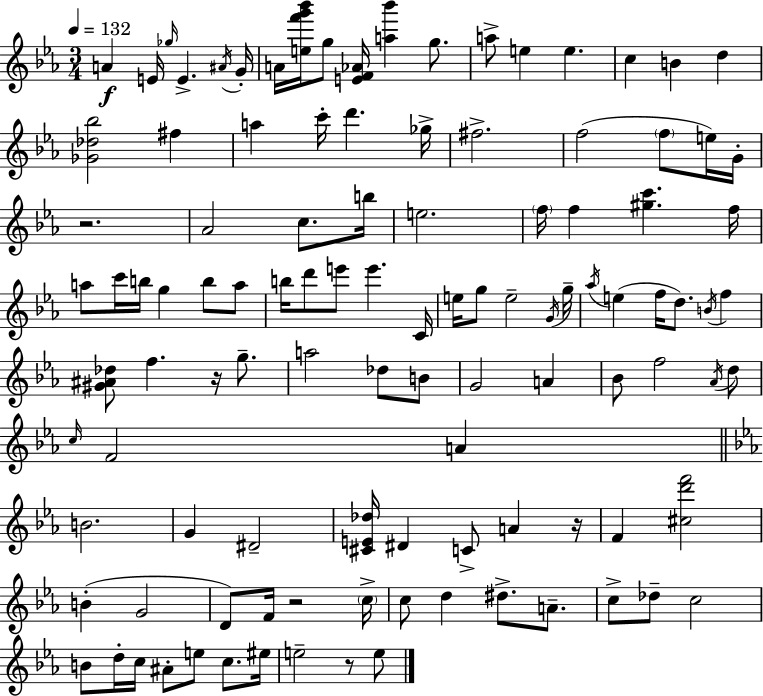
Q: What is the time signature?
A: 3/4